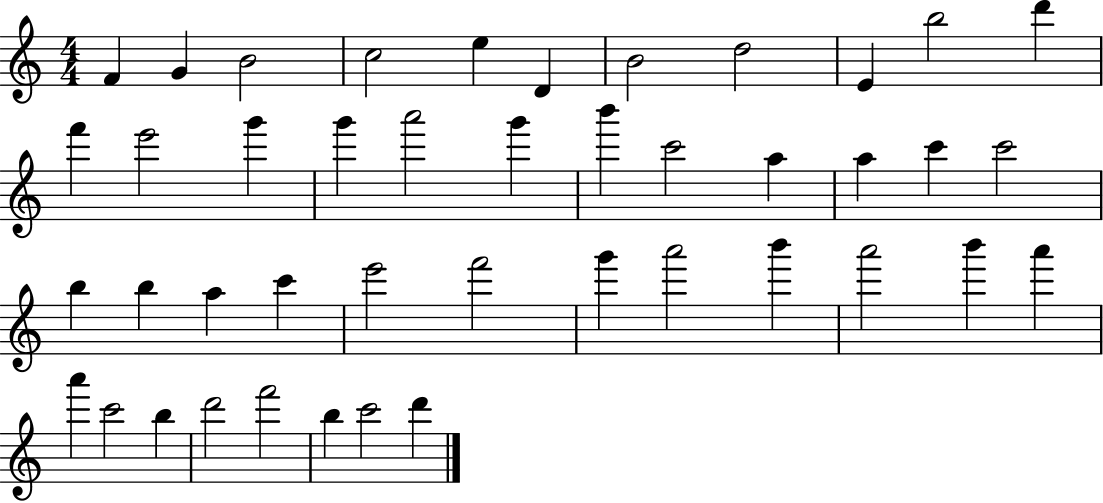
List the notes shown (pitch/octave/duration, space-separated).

F4/q G4/q B4/h C5/h E5/q D4/q B4/h D5/h E4/q B5/h D6/q F6/q E6/h G6/q G6/q A6/h G6/q B6/q C6/h A5/q A5/q C6/q C6/h B5/q B5/q A5/q C6/q E6/h F6/h G6/q A6/h B6/q A6/h B6/q A6/q A6/q C6/h B5/q D6/h F6/h B5/q C6/h D6/q